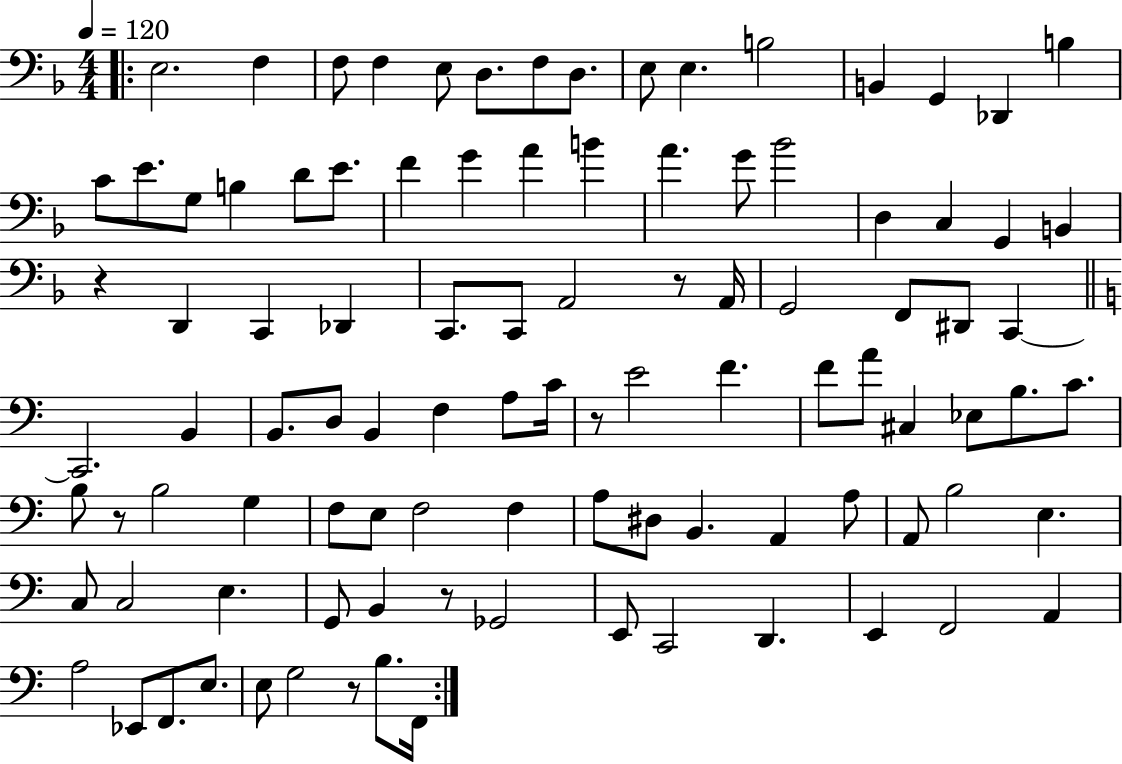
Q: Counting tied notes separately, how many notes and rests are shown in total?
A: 100